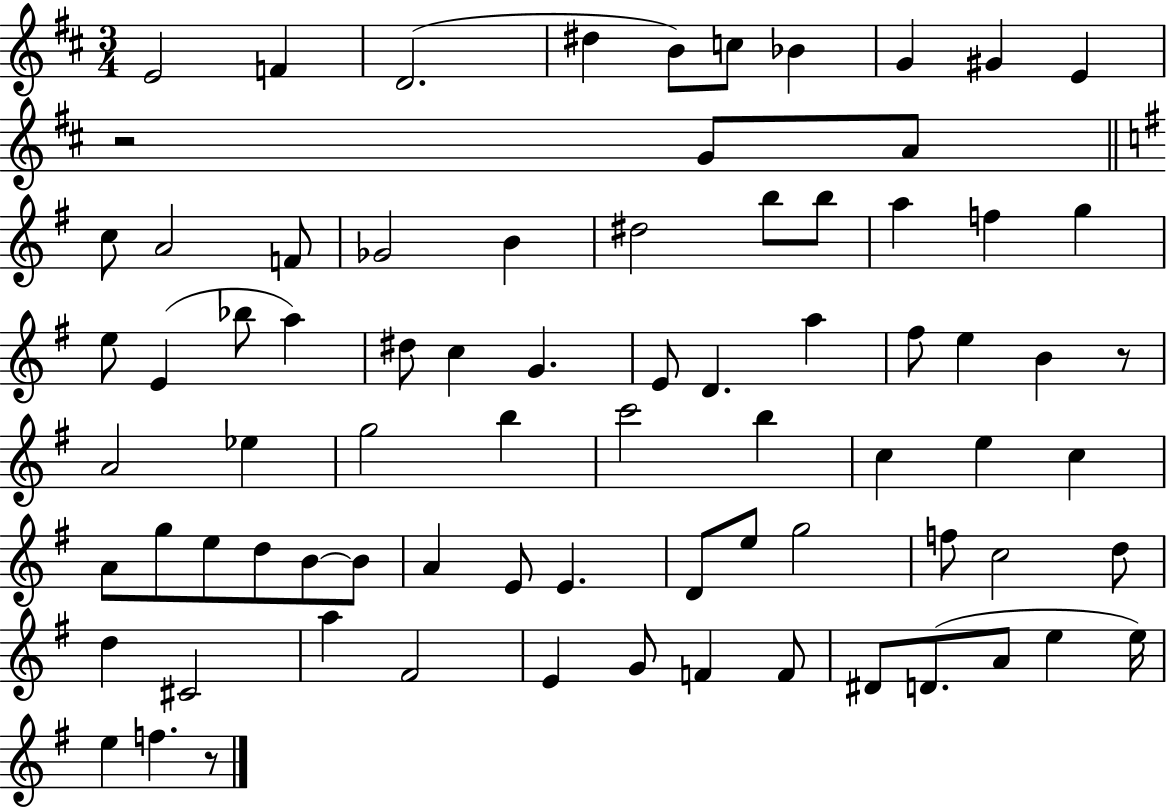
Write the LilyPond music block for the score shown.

{
  \clef treble
  \numericTimeSignature
  \time 3/4
  \key d \major
  e'2 f'4 | d'2.( | dis''4 b'8) c''8 bes'4 | g'4 gis'4 e'4 | \break r2 g'8 a'8 | \bar "||" \break \key e \minor c''8 a'2 f'8 | ges'2 b'4 | dis''2 b''8 b''8 | a''4 f''4 g''4 | \break e''8 e'4( bes''8 a''4) | dis''8 c''4 g'4. | e'8 d'4. a''4 | fis''8 e''4 b'4 r8 | \break a'2 ees''4 | g''2 b''4 | c'''2 b''4 | c''4 e''4 c''4 | \break a'8 g''8 e''8 d''8 b'8~ b'8 | a'4 e'8 e'4. | d'8 e''8 g''2 | f''8 c''2 d''8 | \break d''4 cis'2 | a''4 fis'2 | e'4 g'8 f'4 f'8 | dis'8 d'8.( a'8 e''4 e''16) | \break e''4 f''4. r8 | \bar "|."
}